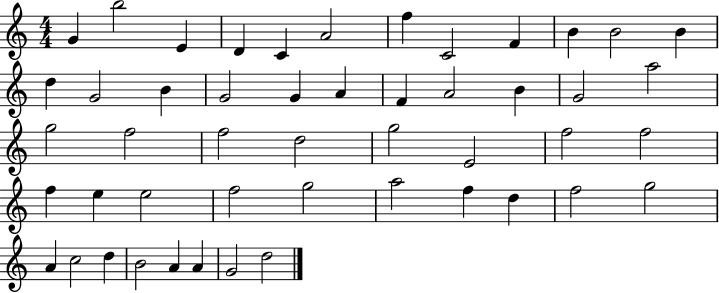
G4/q B5/h E4/q D4/q C4/q A4/h F5/q C4/h F4/q B4/q B4/h B4/q D5/q G4/h B4/q G4/h G4/q A4/q F4/q A4/h B4/q G4/h A5/h G5/h F5/h F5/h D5/h G5/h E4/h F5/h F5/h F5/q E5/q E5/h F5/h G5/h A5/h F5/q D5/q F5/h G5/h A4/q C5/h D5/q B4/h A4/q A4/q G4/h D5/h